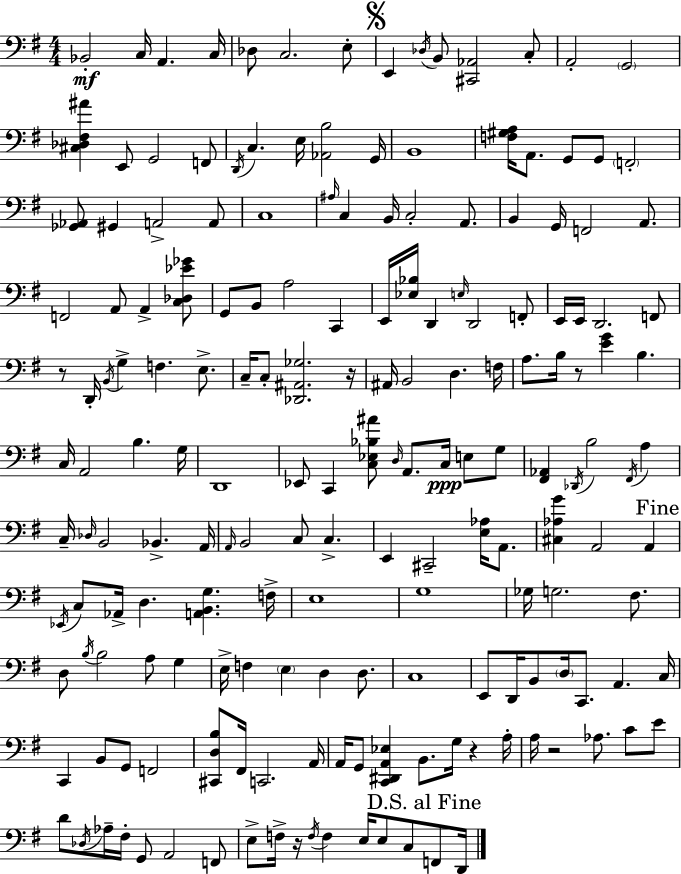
Bb2/h C3/s A2/q. C3/s Db3/e C3/h. E3/e E2/q {Db3/s} B2/e [C#2,Ab2]/h C3/e A2/h G2/h [C#3,Db3,F#3,A#4]/q E2/e G2/h F2/e {D2/s} C3/q. E3/s [Ab2,B3]/h G2/s B2/w [F3,G#3,A3]/s A2/e. G2/e G2/e F2/h [Gb2,Ab2]/e G#2/q A2/h A2/e C3/w {A#3/s} C3/q B2/s C3/h A2/e. B2/q G2/s F2/h A2/e. F2/h A2/e A2/q [C3,Db3,Eb4,Gb4]/e G2/e B2/e A3/h C2/q E2/s [Eb3,Bb3]/s D2/q {E3/s} D2/h F2/e E2/s E2/s D2/h. F2/e R/e D2/s {B2/s} G3/q F3/q. E3/e. C3/s C3/e [Db2,A#2,Gb3]/h. R/s A#2/s B2/h D3/q. F3/s A3/e. B3/s R/e [E4,G4]/q B3/q. C3/s A2/h B3/q. G3/s D2/w Eb2/e C2/q [C3,Eb3,Bb3,A#4]/e {D3/s} A2/e. C3/s E3/e G3/e [F#2,Ab2]/q {Db2/s} B3/h {F#2/s} A3/q C3/s {Db3/s} B2/h Bb2/q. A2/s {A2/s} B2/h C3/e C3/q. E2/q C#2/h [E3,Ab3]/s A2/e. [C#3,Ab3,G4]/q A2/h A2/q {Eb2/s} C3/e Ab2/s D3/q. [A2,B2,G3]/q. F3/s E3/w G3/w Gb3/s G3/h. F#3/e. D3/e {B3/s} B3/h A3/e G3/q E3/s F3/q E3/q D3/q D3/e. C3/w E2/e D2/s B2/e D3/s C2/e. A2/q. C3/s C2/q B2/e G2/e F2/h [C#2,D3,B3]/e F#2/s C2/h. A2/s A2/s G2/e [C2,D#2,A2,Eb3]/q B2/e. G3/s R/q A3/s A3/s R/h Ab3/e. C4/e E4/e D4/e {Db3/s} Ab3/s F#3/s G2/e A2/h F2/e E3/e F3/s R/s {F3/s} F3/q E3/s E3/e C3/e F2/e D2/s